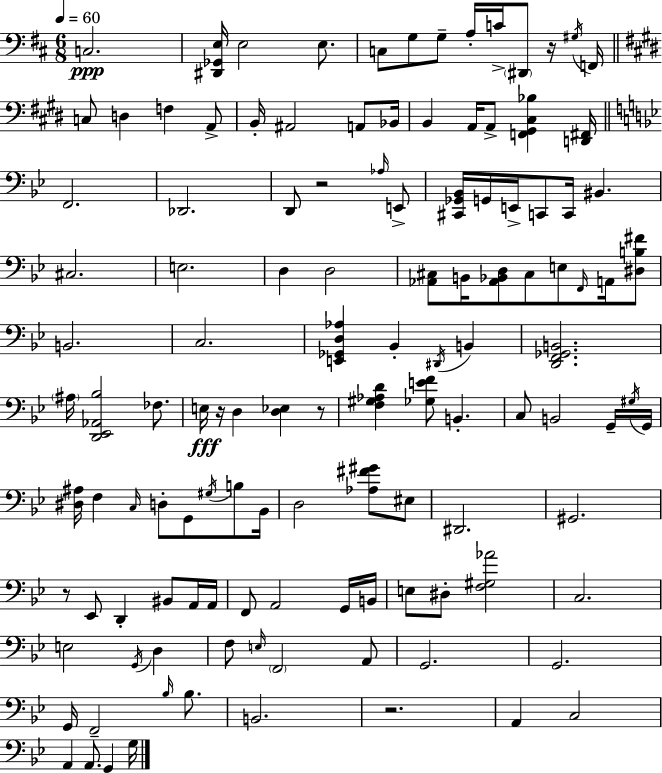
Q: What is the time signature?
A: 6/8